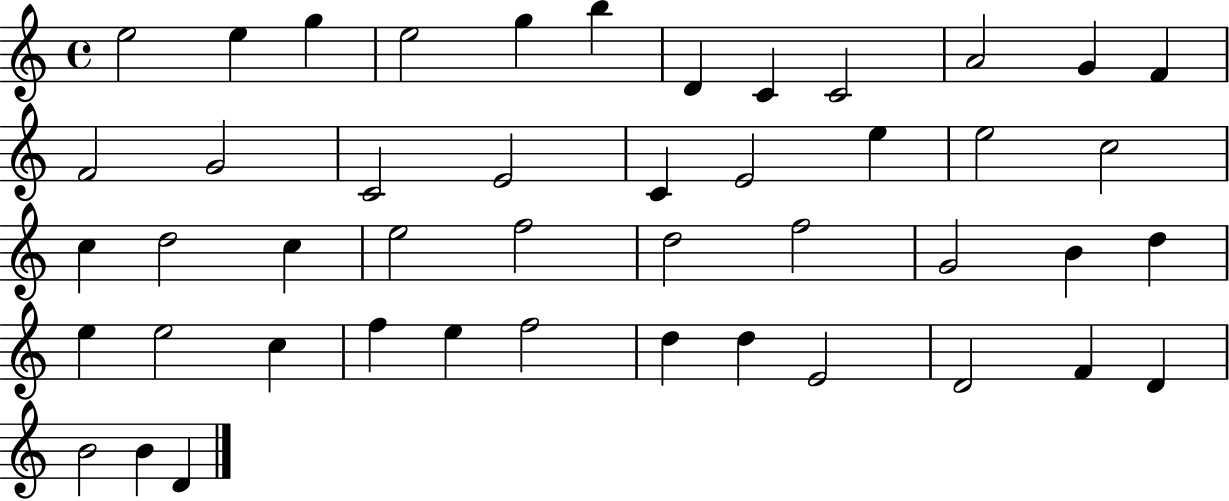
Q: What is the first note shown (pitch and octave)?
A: E5